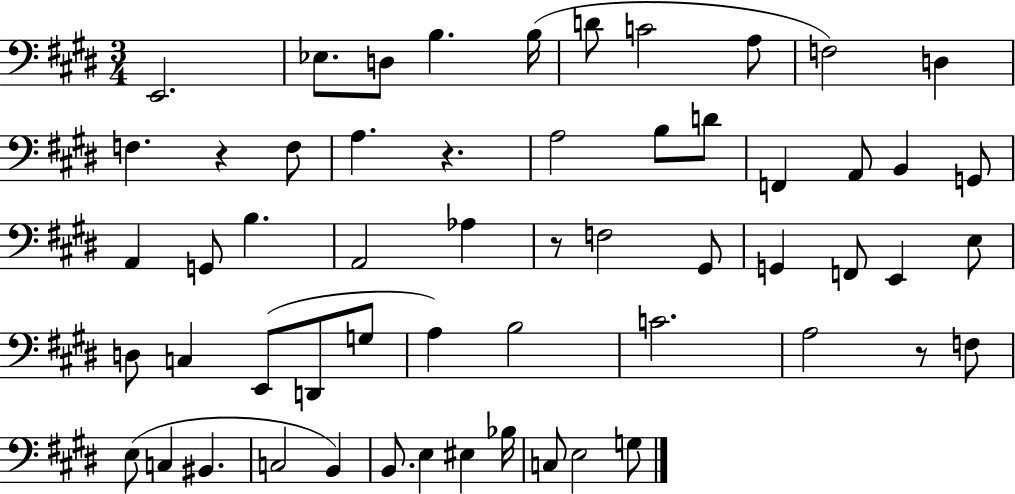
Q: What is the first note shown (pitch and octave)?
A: E2